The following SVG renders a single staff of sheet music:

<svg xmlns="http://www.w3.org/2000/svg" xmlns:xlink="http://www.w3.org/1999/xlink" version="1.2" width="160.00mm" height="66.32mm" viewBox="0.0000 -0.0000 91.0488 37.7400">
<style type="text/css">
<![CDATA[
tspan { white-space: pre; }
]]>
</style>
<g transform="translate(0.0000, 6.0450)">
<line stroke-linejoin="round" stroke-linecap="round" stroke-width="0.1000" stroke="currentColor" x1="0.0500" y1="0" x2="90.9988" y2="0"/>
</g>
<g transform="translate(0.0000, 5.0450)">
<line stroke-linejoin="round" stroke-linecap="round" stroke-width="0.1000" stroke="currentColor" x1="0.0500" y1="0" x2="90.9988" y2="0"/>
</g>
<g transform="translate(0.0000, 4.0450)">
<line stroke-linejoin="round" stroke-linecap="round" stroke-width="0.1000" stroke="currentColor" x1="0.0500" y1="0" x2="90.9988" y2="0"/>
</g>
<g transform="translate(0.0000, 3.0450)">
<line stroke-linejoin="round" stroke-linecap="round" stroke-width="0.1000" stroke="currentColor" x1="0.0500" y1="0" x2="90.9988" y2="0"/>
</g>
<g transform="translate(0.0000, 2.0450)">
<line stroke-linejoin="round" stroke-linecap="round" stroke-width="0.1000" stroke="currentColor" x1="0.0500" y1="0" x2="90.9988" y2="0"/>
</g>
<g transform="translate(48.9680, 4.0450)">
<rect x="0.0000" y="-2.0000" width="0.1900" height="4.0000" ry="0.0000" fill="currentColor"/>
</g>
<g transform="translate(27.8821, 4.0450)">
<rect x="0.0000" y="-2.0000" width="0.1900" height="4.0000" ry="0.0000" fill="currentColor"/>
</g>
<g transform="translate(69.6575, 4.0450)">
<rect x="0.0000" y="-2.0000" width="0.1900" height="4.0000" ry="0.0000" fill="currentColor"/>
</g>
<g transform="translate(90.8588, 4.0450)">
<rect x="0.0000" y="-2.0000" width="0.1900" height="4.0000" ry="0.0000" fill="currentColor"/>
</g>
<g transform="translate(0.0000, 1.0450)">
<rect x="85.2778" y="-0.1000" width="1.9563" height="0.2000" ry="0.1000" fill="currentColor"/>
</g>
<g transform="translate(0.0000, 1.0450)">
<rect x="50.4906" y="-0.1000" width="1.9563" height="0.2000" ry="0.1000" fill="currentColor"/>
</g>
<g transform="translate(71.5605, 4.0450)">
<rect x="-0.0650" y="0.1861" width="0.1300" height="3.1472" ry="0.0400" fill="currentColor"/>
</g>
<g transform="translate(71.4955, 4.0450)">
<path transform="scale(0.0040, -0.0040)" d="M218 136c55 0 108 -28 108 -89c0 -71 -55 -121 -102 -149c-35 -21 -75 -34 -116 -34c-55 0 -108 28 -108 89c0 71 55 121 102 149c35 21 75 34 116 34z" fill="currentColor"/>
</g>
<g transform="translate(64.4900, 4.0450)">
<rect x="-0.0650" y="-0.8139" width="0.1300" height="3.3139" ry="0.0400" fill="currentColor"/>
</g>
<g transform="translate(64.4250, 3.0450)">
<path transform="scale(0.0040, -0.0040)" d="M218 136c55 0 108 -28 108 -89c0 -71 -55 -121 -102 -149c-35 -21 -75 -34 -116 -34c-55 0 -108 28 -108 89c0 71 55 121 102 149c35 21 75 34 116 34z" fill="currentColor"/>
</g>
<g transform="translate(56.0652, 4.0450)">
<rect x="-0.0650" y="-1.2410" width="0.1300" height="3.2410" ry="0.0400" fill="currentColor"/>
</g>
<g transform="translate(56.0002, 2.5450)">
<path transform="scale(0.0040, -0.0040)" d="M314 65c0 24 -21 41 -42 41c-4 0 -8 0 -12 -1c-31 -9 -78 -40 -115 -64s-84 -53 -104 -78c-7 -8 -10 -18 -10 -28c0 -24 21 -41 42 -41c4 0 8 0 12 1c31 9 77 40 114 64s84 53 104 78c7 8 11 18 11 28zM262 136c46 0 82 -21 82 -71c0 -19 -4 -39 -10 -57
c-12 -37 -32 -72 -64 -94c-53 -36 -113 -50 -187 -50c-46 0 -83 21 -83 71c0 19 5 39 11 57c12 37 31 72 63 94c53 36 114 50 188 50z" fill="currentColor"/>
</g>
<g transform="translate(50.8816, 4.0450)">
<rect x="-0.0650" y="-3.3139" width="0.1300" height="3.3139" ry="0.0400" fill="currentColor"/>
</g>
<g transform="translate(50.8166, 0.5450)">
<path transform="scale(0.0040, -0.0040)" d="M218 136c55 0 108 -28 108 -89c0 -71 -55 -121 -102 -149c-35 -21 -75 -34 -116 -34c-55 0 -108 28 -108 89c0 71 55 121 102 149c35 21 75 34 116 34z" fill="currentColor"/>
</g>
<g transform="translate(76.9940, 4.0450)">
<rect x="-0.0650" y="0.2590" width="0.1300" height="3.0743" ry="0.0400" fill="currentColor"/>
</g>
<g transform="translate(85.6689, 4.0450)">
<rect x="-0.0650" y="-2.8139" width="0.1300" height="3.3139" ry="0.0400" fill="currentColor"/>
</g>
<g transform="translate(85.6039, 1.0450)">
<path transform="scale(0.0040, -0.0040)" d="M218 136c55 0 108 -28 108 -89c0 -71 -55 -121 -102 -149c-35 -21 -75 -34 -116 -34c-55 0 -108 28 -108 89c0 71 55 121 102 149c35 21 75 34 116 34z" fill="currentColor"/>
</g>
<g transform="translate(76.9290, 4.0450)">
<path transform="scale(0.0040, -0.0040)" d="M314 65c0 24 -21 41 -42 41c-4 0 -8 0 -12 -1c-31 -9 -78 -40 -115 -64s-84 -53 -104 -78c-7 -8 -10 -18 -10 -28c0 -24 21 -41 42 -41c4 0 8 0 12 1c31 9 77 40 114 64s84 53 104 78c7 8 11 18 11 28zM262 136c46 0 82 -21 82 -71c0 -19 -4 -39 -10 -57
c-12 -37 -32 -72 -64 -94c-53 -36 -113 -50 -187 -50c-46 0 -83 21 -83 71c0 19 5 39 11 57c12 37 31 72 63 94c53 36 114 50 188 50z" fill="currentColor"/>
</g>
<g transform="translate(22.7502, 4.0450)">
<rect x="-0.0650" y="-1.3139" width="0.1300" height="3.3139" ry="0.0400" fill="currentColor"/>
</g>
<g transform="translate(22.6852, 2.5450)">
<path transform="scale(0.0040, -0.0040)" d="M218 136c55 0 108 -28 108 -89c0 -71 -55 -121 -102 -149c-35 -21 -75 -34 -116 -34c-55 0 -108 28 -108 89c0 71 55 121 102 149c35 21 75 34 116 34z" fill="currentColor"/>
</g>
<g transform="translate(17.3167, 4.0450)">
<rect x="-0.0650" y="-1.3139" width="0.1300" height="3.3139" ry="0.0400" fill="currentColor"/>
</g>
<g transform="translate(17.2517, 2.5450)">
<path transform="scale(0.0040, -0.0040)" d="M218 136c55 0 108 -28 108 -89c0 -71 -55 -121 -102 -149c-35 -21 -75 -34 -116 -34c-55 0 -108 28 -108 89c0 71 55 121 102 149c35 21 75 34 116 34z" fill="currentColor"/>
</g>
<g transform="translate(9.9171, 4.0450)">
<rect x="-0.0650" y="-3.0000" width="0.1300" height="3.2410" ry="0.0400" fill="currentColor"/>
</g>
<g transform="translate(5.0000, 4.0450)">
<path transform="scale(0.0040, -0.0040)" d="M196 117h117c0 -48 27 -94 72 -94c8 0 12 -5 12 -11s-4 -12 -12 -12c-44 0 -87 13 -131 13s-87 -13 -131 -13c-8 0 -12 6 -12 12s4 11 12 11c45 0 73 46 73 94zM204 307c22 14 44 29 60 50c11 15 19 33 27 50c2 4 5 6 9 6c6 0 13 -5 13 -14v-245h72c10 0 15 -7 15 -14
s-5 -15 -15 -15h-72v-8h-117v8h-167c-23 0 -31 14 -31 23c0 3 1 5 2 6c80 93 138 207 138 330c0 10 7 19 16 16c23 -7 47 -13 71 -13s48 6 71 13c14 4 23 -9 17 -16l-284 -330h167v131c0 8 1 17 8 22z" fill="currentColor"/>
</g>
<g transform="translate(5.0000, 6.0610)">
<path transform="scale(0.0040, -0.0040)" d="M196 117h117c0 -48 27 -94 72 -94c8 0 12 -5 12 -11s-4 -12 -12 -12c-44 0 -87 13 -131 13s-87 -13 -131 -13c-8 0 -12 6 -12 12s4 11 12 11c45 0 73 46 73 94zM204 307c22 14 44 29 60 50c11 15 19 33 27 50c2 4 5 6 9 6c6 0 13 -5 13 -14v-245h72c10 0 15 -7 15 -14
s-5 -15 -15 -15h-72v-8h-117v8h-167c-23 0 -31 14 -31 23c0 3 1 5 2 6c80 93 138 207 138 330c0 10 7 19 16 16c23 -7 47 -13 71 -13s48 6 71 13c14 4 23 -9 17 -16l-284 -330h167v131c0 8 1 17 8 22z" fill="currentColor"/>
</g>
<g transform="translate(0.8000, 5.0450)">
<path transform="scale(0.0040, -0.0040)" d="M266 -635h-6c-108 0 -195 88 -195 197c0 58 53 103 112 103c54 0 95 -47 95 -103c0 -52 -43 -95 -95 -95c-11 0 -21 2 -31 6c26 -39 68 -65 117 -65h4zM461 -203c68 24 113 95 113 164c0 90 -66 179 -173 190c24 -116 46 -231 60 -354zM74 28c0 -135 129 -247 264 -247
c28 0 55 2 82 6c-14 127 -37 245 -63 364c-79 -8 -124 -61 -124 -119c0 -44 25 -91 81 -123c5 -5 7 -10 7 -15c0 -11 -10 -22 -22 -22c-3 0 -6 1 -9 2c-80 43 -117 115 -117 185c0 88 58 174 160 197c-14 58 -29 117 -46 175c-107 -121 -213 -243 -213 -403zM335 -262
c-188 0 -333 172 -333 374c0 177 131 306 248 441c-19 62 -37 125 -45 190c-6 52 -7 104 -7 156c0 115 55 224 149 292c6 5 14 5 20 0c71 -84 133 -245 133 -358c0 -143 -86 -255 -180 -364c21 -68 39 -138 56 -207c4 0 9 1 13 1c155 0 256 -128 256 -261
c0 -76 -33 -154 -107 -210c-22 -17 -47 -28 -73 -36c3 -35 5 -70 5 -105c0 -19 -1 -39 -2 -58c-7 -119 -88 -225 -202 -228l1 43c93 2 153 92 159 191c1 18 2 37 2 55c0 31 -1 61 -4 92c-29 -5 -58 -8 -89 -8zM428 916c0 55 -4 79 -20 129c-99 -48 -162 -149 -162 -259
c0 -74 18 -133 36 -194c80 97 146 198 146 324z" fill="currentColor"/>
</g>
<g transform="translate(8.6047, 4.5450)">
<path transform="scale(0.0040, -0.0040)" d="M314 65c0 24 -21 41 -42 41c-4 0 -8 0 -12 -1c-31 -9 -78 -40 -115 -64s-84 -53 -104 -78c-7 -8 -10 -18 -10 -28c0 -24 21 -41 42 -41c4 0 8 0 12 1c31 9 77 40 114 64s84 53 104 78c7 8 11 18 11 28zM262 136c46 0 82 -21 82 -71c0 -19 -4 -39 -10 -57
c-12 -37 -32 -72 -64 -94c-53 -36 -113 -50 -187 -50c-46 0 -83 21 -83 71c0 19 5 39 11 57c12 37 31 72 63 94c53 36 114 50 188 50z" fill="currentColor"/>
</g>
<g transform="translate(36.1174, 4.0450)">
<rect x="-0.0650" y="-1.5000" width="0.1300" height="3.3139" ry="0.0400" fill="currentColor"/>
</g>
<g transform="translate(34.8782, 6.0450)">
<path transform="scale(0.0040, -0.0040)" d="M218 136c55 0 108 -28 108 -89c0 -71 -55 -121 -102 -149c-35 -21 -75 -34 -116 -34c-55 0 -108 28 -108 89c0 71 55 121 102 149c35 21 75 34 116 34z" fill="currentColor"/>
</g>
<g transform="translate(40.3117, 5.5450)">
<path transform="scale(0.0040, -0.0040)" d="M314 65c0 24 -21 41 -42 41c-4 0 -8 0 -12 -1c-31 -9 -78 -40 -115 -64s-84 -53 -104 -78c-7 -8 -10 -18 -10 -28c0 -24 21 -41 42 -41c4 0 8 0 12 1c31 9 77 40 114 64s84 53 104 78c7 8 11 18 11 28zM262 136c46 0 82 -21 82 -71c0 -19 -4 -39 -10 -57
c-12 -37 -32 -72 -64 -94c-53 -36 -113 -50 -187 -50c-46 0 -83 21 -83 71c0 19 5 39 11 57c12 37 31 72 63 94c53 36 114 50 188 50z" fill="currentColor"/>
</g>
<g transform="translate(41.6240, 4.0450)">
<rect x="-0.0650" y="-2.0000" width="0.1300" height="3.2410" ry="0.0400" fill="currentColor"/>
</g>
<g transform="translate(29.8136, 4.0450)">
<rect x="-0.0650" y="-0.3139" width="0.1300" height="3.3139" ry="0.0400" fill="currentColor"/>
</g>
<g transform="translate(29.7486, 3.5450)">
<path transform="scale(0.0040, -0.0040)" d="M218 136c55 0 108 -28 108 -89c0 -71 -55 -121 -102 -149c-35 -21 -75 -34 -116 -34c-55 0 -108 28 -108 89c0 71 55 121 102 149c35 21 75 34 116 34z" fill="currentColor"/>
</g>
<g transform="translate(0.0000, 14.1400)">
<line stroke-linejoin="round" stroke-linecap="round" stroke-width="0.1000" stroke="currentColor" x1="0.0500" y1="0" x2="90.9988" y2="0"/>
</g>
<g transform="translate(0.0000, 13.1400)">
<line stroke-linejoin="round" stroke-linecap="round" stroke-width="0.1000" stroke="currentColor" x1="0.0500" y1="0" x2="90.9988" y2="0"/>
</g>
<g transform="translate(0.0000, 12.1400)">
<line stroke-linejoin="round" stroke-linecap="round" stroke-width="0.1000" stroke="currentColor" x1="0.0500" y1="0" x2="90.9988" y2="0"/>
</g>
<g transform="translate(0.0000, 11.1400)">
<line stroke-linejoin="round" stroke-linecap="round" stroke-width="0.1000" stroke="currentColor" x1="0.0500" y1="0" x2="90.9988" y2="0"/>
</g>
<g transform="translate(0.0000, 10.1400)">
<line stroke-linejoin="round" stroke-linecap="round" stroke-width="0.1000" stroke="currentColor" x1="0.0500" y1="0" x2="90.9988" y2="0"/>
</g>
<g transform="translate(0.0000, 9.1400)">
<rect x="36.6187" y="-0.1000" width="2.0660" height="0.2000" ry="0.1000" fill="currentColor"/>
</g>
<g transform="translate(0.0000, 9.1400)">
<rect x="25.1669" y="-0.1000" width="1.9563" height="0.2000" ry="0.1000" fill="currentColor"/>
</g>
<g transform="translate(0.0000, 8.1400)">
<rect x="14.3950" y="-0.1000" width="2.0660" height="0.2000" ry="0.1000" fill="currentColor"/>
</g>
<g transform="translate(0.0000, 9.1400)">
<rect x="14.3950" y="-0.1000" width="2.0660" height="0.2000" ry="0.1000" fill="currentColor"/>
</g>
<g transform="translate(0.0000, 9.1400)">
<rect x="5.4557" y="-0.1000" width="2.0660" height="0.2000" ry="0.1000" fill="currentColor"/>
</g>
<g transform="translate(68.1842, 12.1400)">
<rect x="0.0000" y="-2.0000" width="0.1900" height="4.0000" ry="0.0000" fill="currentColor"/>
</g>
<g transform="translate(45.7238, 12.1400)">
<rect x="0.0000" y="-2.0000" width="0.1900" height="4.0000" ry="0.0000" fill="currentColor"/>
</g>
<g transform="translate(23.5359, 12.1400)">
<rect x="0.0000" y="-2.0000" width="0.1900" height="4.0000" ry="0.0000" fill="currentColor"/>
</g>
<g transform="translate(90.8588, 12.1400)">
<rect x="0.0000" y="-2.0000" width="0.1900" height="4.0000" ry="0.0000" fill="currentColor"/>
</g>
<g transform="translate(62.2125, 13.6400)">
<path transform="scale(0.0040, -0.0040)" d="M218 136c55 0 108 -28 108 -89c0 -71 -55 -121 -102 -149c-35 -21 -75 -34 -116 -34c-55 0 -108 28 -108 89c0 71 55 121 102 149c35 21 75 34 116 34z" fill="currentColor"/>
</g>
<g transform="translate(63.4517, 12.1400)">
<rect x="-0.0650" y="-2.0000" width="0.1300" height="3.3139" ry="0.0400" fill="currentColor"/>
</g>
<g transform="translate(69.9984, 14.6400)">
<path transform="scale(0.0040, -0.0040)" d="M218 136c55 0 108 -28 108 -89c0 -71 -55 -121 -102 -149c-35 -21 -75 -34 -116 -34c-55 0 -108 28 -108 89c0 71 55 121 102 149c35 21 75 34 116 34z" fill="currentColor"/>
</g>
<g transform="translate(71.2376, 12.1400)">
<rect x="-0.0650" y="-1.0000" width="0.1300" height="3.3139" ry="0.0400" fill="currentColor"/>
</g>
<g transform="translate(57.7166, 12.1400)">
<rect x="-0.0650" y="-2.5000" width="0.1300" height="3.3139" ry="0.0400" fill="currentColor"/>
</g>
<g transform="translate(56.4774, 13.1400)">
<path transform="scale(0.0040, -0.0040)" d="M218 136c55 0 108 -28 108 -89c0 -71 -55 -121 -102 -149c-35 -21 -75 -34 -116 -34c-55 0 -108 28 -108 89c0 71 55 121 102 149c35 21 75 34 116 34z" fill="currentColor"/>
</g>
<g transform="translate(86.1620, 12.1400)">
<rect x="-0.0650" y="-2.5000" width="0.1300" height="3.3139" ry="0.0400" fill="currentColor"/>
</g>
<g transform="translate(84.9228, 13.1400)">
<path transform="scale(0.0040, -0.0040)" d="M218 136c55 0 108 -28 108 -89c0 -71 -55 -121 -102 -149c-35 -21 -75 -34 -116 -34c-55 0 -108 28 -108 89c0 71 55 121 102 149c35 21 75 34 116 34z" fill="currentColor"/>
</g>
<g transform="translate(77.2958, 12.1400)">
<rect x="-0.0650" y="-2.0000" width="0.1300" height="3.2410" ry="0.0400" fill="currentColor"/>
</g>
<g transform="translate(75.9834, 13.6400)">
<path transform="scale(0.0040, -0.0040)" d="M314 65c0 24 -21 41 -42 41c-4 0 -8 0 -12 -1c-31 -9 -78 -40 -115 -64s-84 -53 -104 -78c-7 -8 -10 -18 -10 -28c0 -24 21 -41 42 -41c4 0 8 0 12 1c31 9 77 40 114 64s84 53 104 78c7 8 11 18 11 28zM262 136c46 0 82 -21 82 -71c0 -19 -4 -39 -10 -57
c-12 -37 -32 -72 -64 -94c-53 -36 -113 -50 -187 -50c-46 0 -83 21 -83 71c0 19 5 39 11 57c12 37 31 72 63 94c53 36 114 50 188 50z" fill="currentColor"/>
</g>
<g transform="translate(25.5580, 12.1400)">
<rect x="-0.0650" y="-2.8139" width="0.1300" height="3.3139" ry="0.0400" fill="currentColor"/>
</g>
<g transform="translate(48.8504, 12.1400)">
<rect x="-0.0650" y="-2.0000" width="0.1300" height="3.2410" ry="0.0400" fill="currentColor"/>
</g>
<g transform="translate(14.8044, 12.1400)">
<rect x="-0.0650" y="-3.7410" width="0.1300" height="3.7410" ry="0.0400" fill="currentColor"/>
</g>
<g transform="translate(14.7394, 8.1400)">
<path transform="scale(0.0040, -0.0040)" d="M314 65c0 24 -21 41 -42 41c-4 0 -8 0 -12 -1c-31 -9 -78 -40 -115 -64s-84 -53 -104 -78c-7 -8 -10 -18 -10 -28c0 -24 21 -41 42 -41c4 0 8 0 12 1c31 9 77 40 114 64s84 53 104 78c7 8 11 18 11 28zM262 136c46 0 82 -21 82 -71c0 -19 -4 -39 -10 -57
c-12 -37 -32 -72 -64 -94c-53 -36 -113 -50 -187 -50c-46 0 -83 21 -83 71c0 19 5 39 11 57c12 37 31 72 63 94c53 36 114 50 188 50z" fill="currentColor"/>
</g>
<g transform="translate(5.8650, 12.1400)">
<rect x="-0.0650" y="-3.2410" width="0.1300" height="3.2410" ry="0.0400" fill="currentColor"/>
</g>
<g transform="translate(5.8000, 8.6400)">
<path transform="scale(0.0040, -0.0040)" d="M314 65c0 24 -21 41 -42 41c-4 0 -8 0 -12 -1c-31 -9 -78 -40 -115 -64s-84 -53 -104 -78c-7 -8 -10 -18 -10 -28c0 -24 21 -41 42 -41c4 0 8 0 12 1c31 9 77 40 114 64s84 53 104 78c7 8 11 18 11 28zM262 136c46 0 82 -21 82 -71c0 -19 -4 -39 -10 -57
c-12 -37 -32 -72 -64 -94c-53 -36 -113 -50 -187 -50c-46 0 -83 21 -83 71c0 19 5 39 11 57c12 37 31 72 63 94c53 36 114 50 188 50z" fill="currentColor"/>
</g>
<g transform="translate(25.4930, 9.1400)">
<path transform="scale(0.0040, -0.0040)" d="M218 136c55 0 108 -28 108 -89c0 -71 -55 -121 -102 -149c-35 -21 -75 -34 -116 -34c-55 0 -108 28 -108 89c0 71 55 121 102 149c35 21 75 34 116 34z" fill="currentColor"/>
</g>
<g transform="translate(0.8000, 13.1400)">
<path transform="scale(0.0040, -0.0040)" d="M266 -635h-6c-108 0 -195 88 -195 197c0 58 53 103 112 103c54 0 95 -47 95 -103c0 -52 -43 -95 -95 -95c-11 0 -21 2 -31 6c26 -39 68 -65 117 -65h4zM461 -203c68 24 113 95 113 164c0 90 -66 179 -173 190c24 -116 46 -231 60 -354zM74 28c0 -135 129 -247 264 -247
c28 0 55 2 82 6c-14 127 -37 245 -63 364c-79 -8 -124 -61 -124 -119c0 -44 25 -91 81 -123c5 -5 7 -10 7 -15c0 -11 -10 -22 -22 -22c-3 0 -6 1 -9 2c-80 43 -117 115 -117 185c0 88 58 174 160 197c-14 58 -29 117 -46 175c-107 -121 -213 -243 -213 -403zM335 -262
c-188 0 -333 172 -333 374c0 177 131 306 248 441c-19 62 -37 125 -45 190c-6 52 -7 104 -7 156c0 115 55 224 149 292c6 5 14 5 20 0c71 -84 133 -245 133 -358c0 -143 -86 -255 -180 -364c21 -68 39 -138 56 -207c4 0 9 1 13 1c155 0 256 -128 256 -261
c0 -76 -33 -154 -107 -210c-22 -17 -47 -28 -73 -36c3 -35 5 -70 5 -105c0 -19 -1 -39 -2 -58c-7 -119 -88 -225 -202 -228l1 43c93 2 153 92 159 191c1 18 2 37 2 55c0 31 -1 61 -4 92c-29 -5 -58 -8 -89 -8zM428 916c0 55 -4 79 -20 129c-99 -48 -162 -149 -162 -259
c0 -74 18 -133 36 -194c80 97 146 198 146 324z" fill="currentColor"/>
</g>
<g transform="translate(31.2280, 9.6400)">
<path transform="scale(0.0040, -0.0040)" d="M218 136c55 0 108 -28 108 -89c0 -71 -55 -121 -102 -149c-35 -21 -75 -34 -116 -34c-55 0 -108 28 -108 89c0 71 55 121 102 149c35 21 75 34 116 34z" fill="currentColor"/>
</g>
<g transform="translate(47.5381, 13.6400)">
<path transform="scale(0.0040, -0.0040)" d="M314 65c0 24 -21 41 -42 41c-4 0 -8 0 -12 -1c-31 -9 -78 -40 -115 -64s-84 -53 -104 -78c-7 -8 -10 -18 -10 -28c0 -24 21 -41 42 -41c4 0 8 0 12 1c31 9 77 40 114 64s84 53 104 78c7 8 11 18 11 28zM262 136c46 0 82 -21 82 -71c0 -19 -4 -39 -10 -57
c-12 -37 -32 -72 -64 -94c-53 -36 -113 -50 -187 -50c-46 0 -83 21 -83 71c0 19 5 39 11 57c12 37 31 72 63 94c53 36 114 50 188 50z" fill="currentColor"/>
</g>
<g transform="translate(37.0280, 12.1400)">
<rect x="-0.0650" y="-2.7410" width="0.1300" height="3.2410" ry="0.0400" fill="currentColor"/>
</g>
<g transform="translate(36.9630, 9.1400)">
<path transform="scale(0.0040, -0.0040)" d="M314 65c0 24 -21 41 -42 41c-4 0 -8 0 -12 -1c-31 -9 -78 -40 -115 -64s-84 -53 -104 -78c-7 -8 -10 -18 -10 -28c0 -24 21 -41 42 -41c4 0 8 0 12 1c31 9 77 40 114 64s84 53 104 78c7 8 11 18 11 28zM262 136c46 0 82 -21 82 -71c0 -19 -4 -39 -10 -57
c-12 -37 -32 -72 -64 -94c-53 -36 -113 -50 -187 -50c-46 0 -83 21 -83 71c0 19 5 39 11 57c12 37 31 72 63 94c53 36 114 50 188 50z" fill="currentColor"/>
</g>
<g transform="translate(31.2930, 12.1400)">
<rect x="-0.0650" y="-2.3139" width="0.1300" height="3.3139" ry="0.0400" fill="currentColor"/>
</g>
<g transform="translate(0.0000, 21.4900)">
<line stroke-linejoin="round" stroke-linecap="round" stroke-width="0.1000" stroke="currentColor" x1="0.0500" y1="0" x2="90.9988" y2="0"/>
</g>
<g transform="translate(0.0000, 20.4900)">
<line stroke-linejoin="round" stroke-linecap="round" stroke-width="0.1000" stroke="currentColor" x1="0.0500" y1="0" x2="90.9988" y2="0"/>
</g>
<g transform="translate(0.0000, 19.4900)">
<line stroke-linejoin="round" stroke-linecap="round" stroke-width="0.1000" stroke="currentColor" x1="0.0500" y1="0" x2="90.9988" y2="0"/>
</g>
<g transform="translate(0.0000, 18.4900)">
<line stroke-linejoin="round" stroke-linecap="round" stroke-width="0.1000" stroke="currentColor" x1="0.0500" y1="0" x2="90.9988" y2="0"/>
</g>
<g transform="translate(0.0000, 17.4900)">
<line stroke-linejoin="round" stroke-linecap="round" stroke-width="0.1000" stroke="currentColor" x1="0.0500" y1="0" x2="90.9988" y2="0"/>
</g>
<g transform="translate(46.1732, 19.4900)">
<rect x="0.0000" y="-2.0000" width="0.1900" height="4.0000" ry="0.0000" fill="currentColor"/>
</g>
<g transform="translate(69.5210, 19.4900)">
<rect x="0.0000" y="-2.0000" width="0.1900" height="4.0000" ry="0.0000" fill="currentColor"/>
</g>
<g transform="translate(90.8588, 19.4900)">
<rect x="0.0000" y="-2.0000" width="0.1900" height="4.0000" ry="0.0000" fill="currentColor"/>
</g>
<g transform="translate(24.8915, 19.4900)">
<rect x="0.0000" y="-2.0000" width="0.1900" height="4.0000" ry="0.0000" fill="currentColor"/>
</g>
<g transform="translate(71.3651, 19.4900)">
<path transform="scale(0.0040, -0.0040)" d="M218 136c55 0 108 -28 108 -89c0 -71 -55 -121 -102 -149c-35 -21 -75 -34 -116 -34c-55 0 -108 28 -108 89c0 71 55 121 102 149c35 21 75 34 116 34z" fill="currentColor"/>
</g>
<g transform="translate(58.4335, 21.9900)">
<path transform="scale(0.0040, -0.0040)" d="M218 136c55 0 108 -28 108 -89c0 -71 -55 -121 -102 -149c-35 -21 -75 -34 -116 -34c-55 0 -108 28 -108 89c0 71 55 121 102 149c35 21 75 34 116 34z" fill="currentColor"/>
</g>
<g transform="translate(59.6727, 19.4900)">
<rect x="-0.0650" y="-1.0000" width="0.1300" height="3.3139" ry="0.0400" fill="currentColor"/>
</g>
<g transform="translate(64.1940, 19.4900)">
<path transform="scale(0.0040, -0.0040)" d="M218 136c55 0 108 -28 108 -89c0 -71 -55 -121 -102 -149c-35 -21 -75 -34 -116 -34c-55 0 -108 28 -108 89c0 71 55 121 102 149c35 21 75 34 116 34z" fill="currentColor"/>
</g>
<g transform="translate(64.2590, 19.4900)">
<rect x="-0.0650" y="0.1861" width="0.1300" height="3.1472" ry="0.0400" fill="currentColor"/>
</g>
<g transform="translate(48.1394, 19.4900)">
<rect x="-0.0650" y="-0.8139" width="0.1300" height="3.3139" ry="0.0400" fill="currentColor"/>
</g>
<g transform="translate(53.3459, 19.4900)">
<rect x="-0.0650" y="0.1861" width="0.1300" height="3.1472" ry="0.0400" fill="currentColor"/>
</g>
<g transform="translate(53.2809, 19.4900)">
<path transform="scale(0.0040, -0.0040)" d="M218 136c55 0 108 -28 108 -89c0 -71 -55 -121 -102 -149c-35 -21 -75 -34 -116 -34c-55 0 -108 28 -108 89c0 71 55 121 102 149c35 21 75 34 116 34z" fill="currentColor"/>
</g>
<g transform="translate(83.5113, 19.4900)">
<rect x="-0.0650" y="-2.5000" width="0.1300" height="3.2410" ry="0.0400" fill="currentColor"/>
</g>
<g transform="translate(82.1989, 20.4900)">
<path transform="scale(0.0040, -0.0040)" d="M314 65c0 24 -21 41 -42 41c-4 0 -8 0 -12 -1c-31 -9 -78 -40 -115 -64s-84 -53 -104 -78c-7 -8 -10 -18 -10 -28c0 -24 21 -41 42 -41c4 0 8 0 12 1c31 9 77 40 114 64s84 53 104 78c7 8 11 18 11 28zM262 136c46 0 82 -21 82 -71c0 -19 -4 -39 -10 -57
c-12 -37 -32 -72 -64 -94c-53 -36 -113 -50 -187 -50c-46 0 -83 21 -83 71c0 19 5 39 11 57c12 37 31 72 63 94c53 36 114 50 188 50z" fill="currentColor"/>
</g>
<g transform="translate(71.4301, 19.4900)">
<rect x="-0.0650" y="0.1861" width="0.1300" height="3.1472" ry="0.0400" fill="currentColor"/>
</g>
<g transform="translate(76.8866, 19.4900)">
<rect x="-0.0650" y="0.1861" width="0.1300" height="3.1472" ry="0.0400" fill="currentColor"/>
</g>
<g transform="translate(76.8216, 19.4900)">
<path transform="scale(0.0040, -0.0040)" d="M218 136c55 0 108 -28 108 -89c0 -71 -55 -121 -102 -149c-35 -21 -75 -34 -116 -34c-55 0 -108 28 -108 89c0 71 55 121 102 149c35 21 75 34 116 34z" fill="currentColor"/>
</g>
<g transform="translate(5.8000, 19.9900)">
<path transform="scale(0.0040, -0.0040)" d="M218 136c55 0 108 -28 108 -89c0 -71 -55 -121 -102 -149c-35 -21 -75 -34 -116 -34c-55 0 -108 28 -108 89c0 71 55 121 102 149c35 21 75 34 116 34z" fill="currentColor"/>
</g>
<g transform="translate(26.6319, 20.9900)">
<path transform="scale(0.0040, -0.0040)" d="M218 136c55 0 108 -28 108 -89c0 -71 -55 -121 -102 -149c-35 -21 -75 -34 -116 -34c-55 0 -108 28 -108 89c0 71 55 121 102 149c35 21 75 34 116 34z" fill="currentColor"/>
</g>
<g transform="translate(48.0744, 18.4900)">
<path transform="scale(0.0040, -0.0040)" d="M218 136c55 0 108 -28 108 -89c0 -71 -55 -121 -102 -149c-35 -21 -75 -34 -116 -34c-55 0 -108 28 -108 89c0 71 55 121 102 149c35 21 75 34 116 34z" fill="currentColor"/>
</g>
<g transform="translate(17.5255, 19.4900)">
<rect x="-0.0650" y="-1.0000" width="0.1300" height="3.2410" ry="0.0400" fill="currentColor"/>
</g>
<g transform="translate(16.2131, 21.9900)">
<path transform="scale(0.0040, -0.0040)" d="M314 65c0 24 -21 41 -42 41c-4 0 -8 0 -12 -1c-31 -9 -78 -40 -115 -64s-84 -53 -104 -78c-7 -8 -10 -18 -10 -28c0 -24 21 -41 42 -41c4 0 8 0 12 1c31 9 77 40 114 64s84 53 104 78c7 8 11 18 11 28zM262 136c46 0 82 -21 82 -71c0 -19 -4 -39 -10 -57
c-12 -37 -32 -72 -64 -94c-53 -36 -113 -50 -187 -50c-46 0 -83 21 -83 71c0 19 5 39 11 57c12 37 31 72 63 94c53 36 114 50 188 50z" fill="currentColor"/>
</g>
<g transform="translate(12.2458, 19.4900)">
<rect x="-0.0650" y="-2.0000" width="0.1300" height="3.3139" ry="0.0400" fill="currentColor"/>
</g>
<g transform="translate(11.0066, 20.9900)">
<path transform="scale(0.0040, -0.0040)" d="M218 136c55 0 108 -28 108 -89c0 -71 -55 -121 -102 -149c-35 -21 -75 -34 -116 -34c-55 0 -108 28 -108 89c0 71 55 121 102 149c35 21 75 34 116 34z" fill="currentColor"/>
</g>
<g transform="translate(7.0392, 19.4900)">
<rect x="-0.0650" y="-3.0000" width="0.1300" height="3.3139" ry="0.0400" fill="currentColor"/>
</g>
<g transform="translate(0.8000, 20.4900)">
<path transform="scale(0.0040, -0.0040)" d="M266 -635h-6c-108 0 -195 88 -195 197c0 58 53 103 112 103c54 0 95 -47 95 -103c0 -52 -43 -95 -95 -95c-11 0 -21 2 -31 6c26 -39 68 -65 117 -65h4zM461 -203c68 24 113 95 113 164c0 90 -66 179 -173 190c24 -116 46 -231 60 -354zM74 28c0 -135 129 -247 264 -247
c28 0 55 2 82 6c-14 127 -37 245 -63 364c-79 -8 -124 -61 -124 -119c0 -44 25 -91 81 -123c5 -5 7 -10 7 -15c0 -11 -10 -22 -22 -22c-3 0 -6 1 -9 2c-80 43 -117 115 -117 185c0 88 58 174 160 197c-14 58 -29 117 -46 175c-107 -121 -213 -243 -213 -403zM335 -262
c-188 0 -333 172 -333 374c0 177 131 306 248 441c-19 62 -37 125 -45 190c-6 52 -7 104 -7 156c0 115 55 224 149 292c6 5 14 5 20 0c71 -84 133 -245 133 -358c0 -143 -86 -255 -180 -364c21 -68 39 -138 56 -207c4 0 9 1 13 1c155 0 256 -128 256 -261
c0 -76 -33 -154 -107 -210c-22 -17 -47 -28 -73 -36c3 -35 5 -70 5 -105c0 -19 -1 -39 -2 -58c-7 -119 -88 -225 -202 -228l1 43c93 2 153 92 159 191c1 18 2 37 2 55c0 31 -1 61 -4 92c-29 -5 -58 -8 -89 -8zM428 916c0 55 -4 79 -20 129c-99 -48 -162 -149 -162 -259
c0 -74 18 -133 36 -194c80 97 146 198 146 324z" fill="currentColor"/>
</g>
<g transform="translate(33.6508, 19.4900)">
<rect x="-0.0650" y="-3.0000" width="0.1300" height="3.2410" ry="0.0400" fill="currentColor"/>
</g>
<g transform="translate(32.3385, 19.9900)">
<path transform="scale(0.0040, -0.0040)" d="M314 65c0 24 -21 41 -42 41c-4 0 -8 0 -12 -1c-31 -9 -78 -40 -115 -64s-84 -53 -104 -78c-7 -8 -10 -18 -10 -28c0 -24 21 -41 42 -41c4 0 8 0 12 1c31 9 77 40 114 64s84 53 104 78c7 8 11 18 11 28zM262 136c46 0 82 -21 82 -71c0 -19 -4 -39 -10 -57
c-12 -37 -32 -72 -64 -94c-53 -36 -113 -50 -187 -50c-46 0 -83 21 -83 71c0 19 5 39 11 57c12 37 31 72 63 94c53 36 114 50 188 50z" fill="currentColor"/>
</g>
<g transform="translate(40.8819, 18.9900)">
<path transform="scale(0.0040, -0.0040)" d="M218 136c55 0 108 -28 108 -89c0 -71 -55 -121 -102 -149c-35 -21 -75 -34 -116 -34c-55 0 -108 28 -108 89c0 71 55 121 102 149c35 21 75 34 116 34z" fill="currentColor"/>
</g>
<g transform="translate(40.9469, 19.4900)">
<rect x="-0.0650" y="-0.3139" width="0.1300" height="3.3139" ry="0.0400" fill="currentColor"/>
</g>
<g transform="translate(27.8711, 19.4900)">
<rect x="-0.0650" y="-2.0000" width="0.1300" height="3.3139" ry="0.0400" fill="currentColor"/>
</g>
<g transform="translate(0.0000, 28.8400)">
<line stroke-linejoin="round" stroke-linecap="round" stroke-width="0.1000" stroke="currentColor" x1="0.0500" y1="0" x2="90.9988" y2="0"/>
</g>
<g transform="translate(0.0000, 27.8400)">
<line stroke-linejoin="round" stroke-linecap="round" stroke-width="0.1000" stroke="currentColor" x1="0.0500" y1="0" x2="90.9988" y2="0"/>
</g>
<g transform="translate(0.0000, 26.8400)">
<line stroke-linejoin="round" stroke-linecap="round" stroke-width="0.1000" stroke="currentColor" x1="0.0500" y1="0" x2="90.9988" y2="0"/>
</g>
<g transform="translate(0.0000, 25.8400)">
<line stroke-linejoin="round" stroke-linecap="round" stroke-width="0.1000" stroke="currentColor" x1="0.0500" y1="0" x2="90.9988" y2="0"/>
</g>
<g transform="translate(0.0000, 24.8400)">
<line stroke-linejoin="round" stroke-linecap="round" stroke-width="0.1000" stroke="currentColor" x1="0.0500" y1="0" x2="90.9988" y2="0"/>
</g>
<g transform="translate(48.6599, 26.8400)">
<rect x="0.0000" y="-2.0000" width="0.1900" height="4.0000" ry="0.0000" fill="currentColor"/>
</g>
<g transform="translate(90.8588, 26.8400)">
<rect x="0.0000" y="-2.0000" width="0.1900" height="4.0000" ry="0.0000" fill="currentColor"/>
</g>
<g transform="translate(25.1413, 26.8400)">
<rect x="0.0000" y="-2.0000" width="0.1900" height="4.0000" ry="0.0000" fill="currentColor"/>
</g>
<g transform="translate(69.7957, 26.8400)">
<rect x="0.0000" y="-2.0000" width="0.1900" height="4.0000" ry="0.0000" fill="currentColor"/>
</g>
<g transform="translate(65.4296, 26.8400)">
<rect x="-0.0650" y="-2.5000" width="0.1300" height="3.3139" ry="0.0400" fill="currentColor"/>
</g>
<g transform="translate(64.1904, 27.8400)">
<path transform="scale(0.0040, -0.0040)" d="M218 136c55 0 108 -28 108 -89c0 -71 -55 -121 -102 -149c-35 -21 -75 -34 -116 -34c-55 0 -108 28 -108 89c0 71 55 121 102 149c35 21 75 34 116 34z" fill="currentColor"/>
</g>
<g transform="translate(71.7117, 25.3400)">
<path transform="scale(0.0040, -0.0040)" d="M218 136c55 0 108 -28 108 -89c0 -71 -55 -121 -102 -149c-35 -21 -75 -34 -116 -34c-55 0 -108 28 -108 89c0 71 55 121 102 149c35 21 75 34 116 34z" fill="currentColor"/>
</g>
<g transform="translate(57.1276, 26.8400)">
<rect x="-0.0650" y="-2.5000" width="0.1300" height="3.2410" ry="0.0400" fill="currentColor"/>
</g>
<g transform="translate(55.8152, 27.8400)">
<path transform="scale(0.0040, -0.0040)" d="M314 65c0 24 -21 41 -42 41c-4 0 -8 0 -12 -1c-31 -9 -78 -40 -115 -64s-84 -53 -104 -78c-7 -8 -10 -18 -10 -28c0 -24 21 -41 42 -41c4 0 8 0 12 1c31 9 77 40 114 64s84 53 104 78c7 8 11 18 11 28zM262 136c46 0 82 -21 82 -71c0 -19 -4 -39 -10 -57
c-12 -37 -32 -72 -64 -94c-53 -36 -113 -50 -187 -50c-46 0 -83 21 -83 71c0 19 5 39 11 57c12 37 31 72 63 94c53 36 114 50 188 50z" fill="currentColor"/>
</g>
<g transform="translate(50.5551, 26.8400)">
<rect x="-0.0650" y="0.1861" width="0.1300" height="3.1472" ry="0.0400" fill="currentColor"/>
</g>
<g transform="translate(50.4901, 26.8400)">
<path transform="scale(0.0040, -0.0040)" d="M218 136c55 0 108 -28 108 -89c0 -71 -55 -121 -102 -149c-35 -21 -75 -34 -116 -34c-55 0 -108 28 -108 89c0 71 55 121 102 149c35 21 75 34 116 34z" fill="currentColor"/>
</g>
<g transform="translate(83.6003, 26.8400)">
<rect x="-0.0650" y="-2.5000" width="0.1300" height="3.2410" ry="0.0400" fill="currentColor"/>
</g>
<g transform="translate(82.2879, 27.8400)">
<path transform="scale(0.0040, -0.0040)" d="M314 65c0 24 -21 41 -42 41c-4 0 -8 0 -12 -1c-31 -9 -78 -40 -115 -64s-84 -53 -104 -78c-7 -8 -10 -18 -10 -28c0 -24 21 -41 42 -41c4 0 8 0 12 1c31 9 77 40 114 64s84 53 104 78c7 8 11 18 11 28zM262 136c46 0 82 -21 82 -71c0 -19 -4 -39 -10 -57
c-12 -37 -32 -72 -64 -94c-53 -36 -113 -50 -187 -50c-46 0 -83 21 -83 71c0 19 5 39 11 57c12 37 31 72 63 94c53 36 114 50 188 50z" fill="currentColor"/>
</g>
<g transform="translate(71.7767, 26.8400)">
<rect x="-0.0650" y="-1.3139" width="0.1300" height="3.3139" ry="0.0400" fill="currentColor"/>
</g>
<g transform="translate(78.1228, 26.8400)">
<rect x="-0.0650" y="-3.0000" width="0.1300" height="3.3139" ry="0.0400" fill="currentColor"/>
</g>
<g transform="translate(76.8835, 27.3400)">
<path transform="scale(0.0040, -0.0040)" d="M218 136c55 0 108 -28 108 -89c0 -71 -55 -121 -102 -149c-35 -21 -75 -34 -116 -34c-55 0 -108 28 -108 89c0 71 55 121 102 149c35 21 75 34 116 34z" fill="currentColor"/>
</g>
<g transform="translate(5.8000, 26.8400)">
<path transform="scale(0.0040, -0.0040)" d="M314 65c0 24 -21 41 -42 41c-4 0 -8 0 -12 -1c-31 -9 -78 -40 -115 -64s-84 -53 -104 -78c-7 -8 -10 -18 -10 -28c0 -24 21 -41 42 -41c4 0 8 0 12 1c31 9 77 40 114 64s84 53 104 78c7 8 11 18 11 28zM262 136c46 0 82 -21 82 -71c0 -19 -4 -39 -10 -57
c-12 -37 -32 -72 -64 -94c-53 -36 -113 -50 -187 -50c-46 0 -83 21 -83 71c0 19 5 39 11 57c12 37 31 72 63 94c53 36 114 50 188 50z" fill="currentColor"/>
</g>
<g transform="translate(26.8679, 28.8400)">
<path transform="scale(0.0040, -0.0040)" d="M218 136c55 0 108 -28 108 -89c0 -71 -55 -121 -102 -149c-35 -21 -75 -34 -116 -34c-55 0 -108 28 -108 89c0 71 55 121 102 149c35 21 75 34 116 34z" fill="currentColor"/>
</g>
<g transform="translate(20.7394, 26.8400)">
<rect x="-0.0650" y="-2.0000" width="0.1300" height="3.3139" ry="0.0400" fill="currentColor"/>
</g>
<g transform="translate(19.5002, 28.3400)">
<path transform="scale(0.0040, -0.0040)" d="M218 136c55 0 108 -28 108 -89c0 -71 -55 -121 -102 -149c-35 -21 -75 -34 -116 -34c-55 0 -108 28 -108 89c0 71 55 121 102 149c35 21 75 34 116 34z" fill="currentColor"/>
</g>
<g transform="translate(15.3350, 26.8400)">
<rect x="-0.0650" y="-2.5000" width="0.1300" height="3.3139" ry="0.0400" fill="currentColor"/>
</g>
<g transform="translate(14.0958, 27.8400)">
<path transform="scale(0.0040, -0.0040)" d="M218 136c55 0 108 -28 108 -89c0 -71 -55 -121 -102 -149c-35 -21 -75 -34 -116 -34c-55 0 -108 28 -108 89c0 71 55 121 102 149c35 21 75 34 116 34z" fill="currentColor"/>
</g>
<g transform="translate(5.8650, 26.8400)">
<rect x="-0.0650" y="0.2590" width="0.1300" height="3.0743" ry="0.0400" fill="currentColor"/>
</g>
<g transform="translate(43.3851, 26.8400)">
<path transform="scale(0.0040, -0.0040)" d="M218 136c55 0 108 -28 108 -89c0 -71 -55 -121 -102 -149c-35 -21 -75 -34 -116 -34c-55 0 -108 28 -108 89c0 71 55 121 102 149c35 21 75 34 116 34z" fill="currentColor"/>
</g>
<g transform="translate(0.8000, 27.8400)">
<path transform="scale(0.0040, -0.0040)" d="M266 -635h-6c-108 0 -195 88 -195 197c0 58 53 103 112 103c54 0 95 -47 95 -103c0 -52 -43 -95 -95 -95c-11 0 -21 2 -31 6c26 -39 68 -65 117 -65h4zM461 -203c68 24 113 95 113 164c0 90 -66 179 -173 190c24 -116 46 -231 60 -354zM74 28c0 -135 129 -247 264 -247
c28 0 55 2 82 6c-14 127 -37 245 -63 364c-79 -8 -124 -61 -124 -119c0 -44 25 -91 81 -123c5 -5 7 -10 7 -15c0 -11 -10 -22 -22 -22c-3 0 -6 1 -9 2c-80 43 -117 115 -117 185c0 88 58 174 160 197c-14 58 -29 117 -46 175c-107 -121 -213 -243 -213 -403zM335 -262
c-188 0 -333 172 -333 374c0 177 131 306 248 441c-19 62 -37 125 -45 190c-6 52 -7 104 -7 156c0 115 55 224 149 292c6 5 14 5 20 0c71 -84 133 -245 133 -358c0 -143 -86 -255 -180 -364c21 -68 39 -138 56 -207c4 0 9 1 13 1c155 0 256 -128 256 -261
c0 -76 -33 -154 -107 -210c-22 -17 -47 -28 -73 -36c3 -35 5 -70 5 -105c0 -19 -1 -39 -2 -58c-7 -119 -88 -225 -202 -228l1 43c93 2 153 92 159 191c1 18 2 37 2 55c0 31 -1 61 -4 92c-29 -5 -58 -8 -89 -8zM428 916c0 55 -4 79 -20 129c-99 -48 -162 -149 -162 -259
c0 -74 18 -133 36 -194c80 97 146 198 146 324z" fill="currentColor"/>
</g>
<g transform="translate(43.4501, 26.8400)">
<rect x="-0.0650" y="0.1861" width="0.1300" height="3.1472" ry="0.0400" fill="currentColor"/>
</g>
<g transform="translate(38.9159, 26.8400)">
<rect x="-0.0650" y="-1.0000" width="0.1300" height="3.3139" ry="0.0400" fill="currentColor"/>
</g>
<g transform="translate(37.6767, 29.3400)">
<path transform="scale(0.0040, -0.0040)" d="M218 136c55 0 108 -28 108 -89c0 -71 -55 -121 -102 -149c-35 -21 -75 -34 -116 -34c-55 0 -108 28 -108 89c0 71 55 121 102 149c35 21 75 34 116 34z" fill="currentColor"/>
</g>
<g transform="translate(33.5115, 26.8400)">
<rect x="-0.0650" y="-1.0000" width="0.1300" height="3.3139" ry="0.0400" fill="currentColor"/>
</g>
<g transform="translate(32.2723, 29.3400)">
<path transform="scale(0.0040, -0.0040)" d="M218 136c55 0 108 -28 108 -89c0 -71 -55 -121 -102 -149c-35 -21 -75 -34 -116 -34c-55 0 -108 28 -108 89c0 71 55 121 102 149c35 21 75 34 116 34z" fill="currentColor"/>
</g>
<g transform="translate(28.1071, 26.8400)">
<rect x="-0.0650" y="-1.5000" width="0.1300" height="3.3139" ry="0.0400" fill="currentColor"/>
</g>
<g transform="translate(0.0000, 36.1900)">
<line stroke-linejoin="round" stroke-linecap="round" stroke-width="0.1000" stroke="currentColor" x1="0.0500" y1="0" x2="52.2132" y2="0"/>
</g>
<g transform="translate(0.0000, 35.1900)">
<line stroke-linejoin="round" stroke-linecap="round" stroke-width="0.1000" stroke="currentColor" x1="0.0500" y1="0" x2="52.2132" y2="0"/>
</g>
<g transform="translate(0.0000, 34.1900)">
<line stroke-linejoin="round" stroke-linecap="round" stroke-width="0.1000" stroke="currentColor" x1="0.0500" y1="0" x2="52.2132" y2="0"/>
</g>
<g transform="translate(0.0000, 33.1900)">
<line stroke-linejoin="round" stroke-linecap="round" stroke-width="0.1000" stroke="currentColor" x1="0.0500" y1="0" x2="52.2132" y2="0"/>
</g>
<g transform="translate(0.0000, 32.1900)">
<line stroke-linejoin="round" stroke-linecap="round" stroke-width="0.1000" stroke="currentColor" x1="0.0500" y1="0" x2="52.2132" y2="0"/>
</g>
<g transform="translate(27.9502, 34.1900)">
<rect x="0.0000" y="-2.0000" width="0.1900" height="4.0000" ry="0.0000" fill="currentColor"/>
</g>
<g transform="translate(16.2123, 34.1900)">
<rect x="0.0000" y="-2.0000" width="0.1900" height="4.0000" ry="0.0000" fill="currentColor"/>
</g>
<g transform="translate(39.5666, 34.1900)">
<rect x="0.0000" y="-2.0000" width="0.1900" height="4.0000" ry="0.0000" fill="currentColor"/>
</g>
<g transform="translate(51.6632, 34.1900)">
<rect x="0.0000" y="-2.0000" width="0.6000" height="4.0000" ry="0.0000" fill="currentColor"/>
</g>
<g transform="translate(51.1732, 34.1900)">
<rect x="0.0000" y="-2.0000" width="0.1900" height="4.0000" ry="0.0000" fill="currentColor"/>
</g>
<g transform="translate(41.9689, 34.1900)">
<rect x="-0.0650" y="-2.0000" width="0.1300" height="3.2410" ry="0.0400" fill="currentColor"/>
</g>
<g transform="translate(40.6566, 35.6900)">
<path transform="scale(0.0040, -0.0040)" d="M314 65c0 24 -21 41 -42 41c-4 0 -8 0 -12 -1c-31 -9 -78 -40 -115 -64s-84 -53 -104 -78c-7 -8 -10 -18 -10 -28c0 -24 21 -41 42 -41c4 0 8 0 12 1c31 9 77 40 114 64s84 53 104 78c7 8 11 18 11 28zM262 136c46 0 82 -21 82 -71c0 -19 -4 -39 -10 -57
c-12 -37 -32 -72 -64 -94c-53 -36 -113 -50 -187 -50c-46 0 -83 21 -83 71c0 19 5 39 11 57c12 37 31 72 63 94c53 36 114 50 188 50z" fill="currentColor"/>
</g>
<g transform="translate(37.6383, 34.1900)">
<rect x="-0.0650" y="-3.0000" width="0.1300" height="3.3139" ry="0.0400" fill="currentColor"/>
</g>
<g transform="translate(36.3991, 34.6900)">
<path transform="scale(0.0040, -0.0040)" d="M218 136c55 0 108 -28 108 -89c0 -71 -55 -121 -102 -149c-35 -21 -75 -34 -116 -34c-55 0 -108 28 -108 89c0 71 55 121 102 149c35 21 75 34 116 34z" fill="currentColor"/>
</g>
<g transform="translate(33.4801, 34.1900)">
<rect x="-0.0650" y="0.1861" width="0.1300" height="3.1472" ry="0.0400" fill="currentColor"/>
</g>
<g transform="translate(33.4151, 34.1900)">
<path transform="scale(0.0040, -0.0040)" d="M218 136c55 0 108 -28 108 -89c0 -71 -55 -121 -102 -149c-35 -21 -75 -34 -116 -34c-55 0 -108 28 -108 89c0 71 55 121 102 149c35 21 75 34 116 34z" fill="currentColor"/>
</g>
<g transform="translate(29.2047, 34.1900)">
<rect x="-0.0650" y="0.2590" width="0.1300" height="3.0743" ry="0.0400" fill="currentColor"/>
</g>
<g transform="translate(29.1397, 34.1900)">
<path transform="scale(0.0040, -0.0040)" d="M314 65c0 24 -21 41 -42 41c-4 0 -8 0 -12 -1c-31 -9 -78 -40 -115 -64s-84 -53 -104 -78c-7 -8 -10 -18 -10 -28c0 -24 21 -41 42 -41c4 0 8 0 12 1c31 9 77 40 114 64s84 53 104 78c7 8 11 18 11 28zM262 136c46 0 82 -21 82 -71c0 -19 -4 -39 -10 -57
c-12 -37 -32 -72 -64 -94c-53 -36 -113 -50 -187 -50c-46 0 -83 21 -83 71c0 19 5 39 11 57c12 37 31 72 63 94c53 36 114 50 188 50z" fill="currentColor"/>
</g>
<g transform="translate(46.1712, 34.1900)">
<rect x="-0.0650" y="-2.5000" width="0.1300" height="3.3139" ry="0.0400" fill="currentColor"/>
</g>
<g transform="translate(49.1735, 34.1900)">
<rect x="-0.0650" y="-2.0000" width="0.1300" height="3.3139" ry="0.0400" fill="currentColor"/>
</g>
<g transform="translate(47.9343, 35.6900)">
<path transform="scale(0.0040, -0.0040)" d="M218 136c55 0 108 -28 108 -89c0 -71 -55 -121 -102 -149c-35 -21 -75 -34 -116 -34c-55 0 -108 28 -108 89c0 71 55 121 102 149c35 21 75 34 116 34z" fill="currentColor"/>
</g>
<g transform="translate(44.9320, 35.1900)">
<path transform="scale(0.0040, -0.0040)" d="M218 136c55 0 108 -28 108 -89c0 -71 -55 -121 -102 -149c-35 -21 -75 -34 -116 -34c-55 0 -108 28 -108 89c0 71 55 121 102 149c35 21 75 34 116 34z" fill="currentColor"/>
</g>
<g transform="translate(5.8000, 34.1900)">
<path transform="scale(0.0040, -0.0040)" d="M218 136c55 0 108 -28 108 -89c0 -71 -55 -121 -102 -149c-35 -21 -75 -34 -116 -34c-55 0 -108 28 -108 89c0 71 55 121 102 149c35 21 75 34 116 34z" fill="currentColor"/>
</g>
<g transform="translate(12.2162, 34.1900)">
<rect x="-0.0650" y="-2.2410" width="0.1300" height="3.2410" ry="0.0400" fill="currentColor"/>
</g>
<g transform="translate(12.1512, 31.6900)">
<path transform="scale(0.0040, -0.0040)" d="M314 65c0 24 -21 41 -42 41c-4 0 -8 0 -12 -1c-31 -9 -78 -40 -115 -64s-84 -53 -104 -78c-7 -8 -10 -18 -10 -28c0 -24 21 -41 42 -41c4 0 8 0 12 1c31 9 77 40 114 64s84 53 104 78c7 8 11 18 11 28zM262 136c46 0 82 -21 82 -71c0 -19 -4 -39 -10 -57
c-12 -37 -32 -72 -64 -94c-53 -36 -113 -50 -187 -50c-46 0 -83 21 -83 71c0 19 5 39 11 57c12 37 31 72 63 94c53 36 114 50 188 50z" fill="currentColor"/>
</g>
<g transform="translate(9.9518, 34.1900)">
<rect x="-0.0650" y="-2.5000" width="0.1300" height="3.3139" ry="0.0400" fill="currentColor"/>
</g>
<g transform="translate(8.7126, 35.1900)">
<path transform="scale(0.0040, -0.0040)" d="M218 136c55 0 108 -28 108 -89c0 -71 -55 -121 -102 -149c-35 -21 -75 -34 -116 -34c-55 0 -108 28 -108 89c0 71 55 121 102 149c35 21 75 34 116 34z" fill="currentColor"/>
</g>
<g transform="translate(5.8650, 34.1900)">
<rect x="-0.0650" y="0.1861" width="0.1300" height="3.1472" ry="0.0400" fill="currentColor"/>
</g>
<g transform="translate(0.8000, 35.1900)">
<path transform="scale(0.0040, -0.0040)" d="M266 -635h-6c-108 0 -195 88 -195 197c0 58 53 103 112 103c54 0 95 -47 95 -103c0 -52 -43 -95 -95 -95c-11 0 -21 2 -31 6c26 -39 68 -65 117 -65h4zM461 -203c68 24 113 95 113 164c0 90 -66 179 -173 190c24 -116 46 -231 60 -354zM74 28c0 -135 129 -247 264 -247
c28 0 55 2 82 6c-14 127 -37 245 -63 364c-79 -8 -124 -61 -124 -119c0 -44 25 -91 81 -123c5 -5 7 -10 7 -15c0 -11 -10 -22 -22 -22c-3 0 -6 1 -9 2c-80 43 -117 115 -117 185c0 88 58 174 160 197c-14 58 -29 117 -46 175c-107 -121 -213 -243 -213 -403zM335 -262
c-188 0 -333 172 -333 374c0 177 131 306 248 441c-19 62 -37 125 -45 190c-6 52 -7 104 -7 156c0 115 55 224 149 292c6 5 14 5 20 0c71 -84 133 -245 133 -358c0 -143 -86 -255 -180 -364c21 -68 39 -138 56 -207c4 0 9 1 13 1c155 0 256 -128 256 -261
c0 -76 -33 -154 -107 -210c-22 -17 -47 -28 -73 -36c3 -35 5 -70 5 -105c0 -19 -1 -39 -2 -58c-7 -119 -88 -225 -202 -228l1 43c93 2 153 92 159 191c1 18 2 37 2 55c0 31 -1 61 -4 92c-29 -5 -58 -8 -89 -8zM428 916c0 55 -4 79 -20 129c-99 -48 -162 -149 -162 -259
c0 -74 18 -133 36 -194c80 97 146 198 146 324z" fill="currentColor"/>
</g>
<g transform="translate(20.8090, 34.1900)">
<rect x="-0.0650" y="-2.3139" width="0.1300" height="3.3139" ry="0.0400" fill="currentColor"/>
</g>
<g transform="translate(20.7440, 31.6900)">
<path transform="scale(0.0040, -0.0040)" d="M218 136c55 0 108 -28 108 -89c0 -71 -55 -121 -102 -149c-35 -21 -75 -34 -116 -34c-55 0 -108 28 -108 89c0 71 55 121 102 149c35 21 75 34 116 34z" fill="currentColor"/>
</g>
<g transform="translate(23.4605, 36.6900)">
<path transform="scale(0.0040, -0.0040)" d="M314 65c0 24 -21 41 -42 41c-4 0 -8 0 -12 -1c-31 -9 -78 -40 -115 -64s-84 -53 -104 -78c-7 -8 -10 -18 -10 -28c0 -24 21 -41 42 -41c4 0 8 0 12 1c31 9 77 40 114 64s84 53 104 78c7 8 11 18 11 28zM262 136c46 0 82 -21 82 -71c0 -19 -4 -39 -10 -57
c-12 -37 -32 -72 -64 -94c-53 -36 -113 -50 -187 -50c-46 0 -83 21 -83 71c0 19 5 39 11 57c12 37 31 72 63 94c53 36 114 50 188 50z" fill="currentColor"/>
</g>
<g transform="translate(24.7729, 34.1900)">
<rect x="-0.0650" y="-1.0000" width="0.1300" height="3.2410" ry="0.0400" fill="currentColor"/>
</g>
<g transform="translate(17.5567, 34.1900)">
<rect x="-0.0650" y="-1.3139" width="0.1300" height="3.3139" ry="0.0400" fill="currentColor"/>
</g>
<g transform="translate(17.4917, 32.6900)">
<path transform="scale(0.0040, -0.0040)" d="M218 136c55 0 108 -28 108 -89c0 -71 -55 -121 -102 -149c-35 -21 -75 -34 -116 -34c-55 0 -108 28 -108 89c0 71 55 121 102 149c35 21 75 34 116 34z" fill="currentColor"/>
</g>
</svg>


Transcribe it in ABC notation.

X:1
T:
M:4/4
L:1/8
K:C
A4 e2 e2 | c2 E2 F4 | b2 e4 d2 | B2 B4 a2 |
b4 c'4 | a2 g2 a4 | F4 G2 F2 | D2 F4 G2 |
A2 F2 D4 | F2 A4 c2 | d2 B2 D2 B2 | B2 B2 G4 |
B4 G2 F2 | E2 D2 D2 B2 | B2 G4 G2 | e2 A2 G4 |
B2 G2 g4 | e2 g2 D4 | B4 B2 A2 | F4 G2 F2 |]